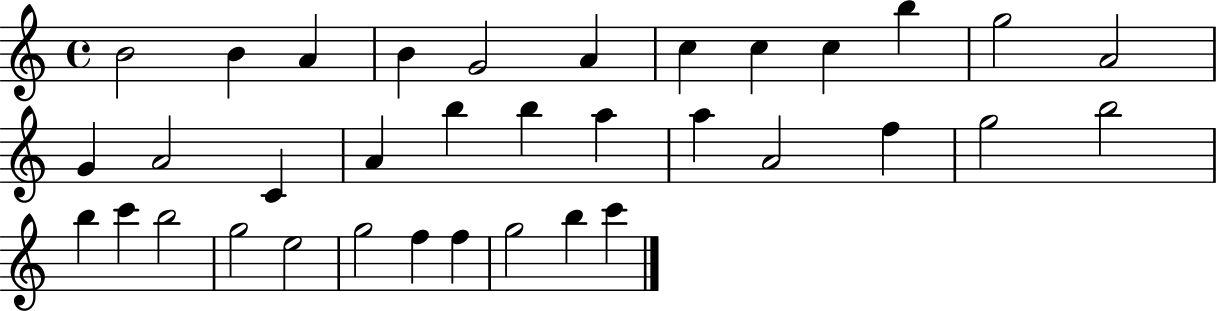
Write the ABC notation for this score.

X:1
T:
M:C
L:1/8
K:C
B4 B2 A2 | B2 G4 A2 | c2 c2 c2 b2 | g4 A4 |
G2 A4 C2 | A2 b2 b2 a2 | a2 A4 f2 | g4 b4 |
b2 c'2 b4 | g4 e4 | g4 f2 f2 | g4 b2 c'2 |]